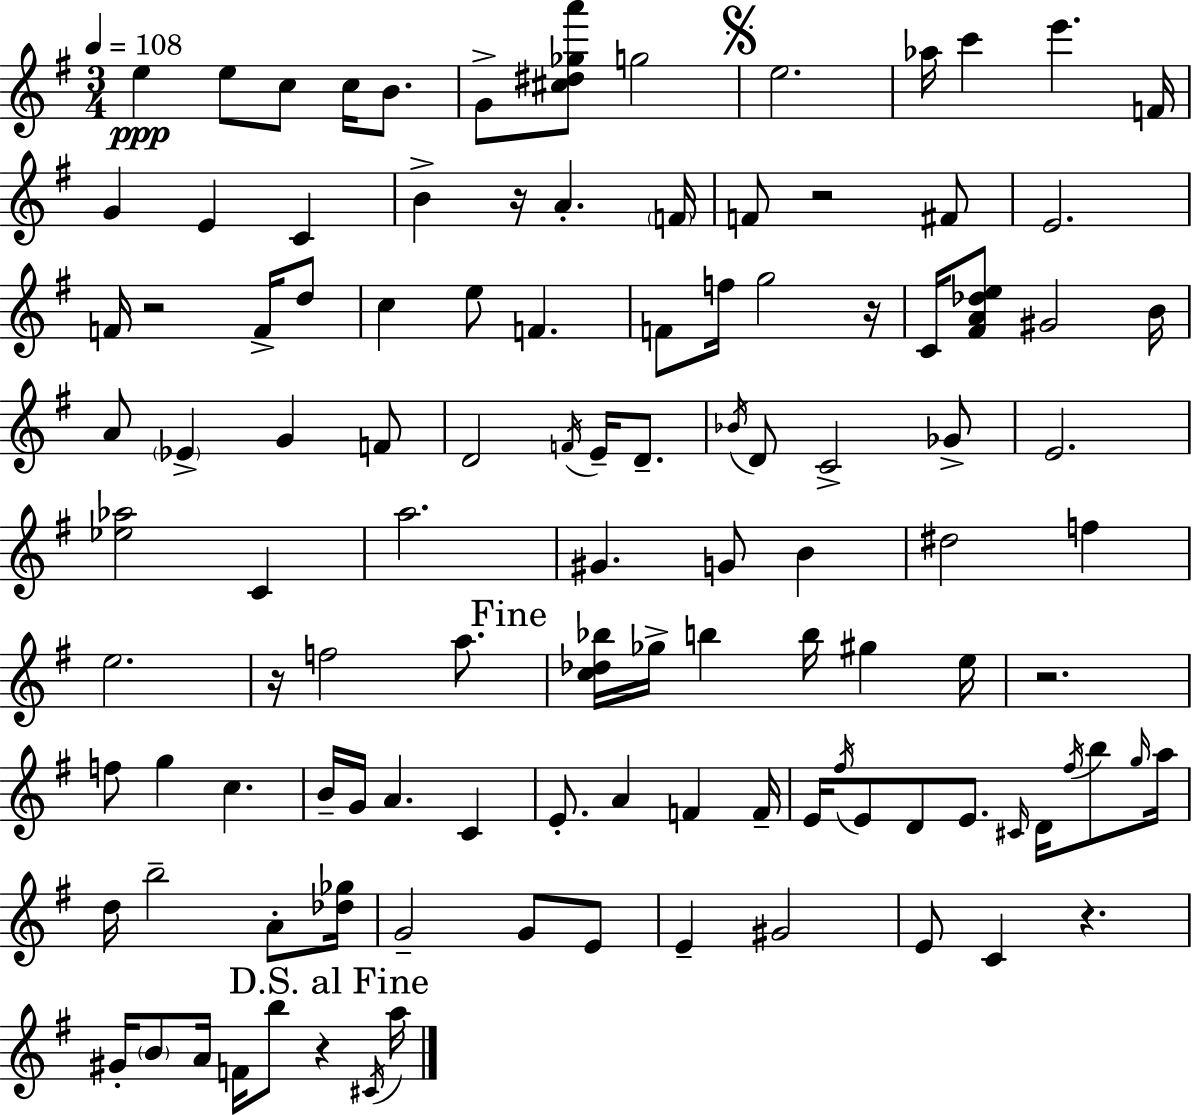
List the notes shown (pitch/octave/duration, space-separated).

E5/q E5/e C5/e C5/s B4/e. G4/e [C#5,D#5,Gb5,A6]/e G5/h E5/h. Ab5/s C6/q E6/q. F4/s G4/q E4/q C4/q B4/q R/s A4/q. F4/s F4/e R/h F#4/e E4/h. F4/s R/h F4/s D5/e C5/q E5/e F4/q. F4/e F5/s G5/h R/s C4/s [F#4,A4,Db5,E5]/e G#4/h B4/s A4/e Eb4/q G4/q F4/e D4/h {F4/s} E4/s D4/e. {Bb4/s} D4/e C4/h Gb4/e E4/h. [Eb5,Ab5]/h C4/q A5/h. G#4/q. G4/e B4/q D#5/h F5/q E5/h. R/s F5/h A5/e. [C5,Db5,Bb5]/s Gb5/s B5/q B5/s G#5/q E5/s R/h. F5/e G5/q C5/q. B4/s G4/s A4/q. C4/q E4/e. A4/q F4/q F4/s E4/s {F#5/s} E4/e D4/e E4/e. {C#4/s} D4/s {F#5/s} B5/e {G5/s} A5/s D5/s B5/h A4/e [Db5,Gb5]/s G4/h G4/e E4/e E4/q G#4/h E4/e C4/q R/q. G#4/s B4/e A4/s F4/s B5/e R/q {C#4/s} A5/s